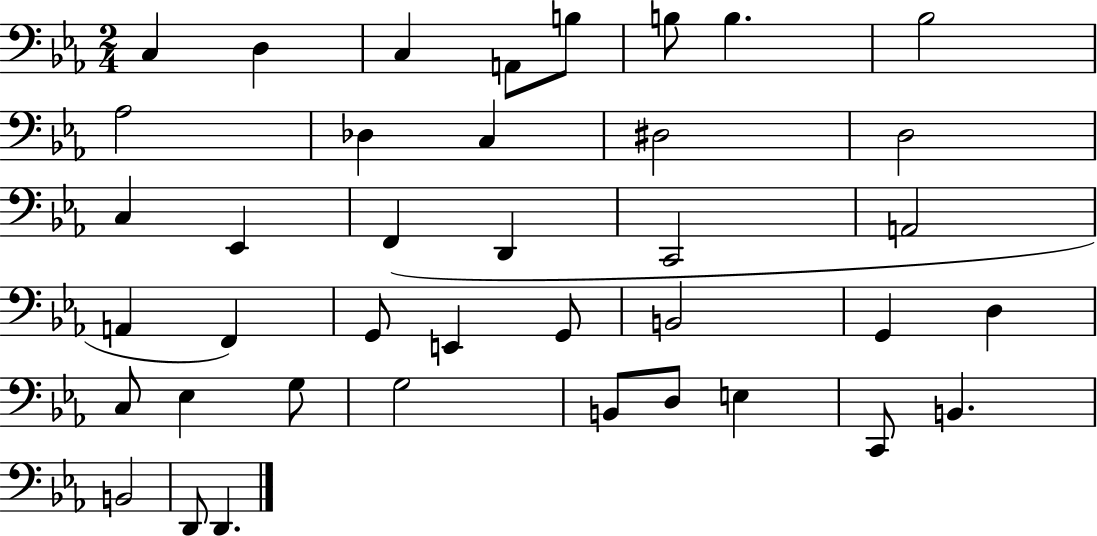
C3/q D3/q C3/q A2/e B3/e B3/e B3/q. Bb3/h Ab3/h Db3/q C3/q D#3/h D3/h C3/q Eb2/q F2/q D2/q C2/h A2/h A2/q F2/q G2/e E2/q G2/e B2/h G2/q D3/q C3/e Eb3/q G3/e G3/h B2/e D3/e E3/q C2/e B2/q. B2/h D2/e D2/q.